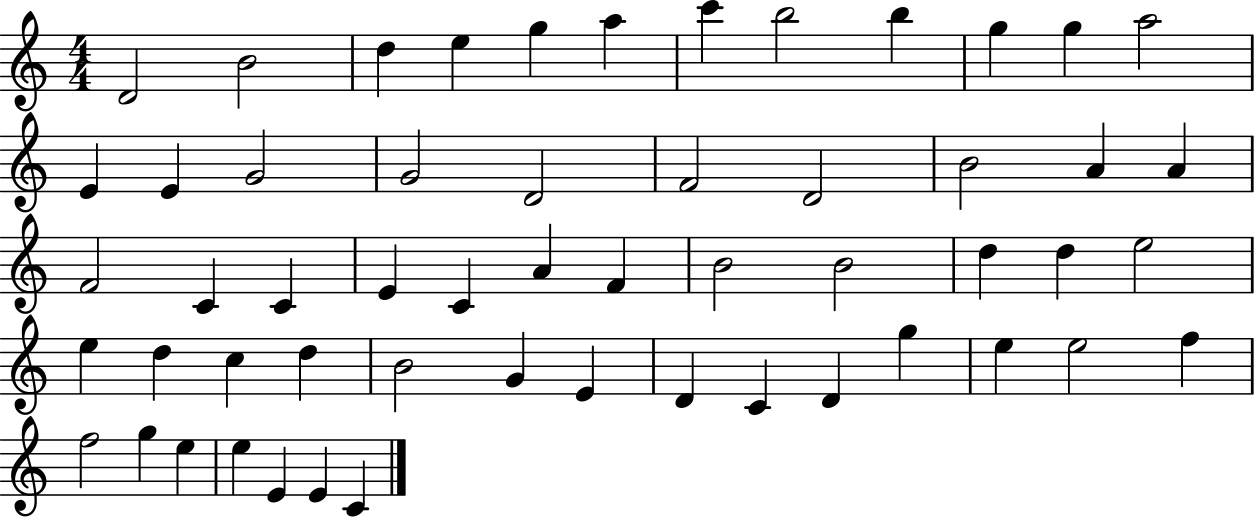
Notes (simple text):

D4/h B4/h D5/q E5/q G5/q A5/q C6/q B5/h B5/q G5/q G5/q A5/h E4/q E4/q G4/h G4/h D4/h F4/h D4/h B4/h A4/q A4/q F4/h C4/q C4/q E4/q C4/q A4/q F4/q B4/h B4/h D5/q D5/q E5/h E5/q D5/q C5/q D5/q B4/h G4/q E4/q D4/q C4/q D4/q G5/q E5/q E5/h F5/q F5/h G5/q E5/q E5/q E4/q E4/q C4/q